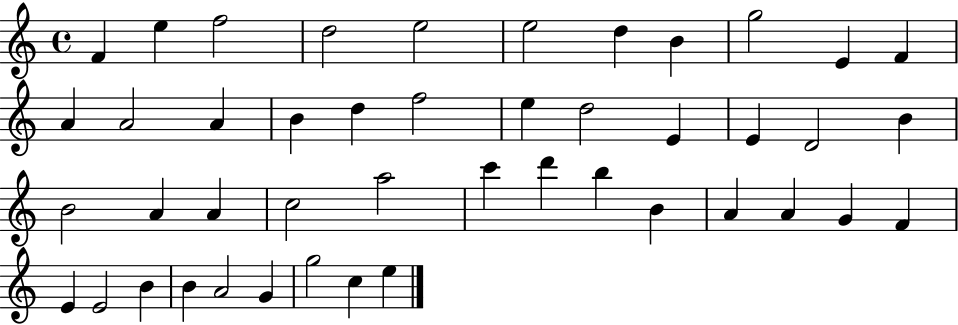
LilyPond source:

{
  \clef treble
  \time 4/4
  \defaultTimeSignature
  \key c \major
  f'4 e''4 f''2 | d''2 e''2 | e''2 d''4 b'4 | g''2 e'4 f'4 | \break a'4 a'2 a'4 | b'4 d''4 f''2 | e''4 d''2 e'4 | e'4 d'2 b'4 | \break b'2 a'4 a'4 | c''2 a''2 | c'''4 d'''4 b''4 b'4 | a'4 a'4 g'4 f'4 | \break e'4 e'2 b'4 | b'4 a'2 g'4 | g''2 c''4 e''4 | \bar "|."
}